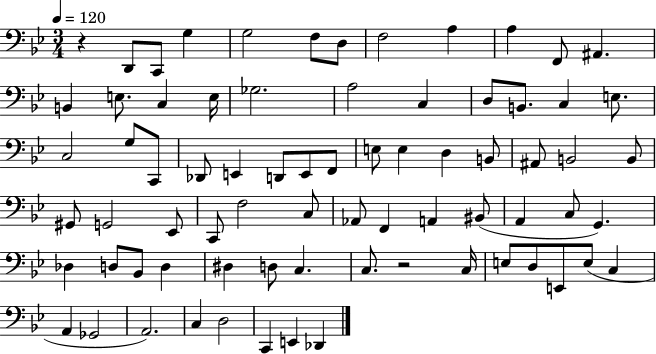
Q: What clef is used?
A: bass